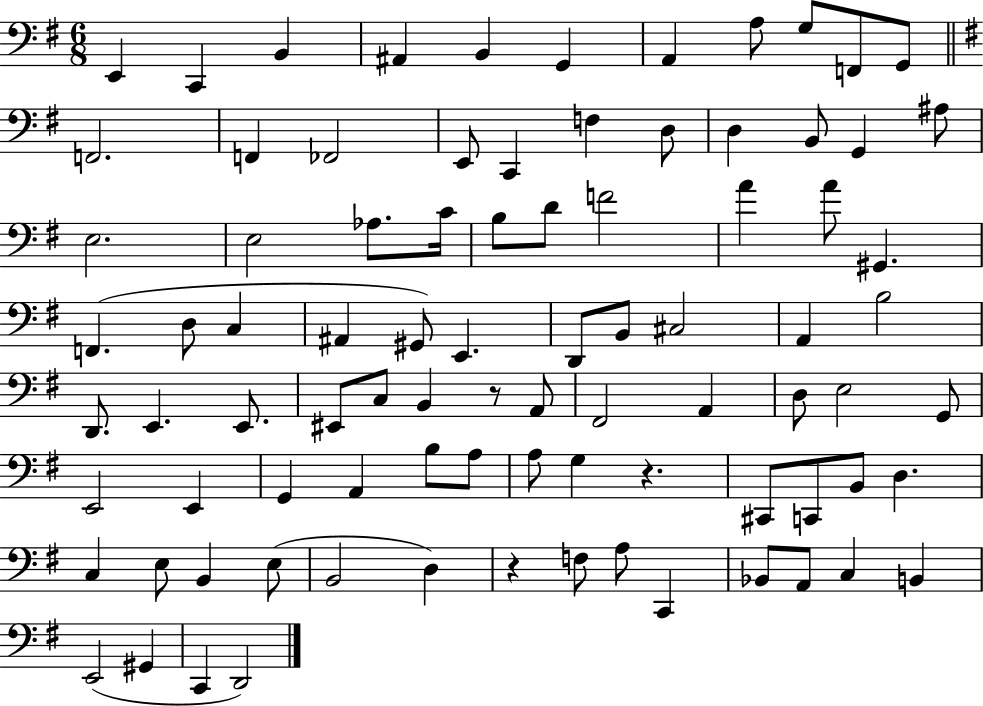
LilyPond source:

{
  \clef bass
  \numericTimeSignature
  \time 6/8
  \key g \major
  e,4 c,4 b,4 | ais,4 b,4 g,4 | a,4 a8 g8 f,8 g,8 | \bar "||" \break \key g \major f,2. | f,4 fes,2 | e,8 c,4 f4 d8 | d4 b,8 g,4 ais8 | \break e2. | e2 aes8. c'16 | b8 d'8 f'2 | a'4 a'8 gis,4. | \break f,4.( d8 c4 | ais,4 gis,8) e,4. | d,8 b,8 cis2 | a,4 b2 | \break d,8. e,4. e,8. | eis,8 c8 b,4 r8 a,8 | fis,2 a,4 | d8 e2 g,8 | \break e,2 e,4 | g,4 a,4 b8 a8 | a8 g4 r4. | cis,8 c,8 b,8 d4. | \break c4 e8 b,4 e8( | b,2 d4) | r4 f8 a8 c,4 | bes,8 a,8 c4 b,4 | \break e,2( gis,4 | c,4 d,2) | \bar "|."
}